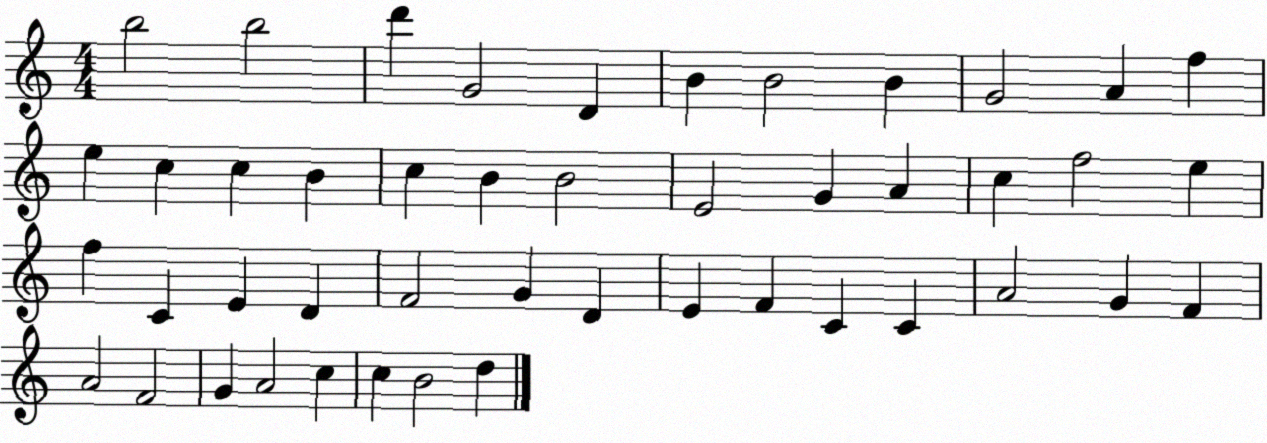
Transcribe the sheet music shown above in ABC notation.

X:1
T:
M:4/4
L:1/8
K:C
b4 b4 | d'2 G4 D2 | B2 B4 B2 | G4 A2 f2 |
e2 c2 c2 B2 | c2 B2 B4 | E4 G2 A2 | c2 f4 e2 |
f2 C2 E2 D2 | F4 G2 D2 | E2 F2 C2 C2 | A4 G2 F2 |
A4 F4 | G2 A4 c2 | c2 B4 d2 |]